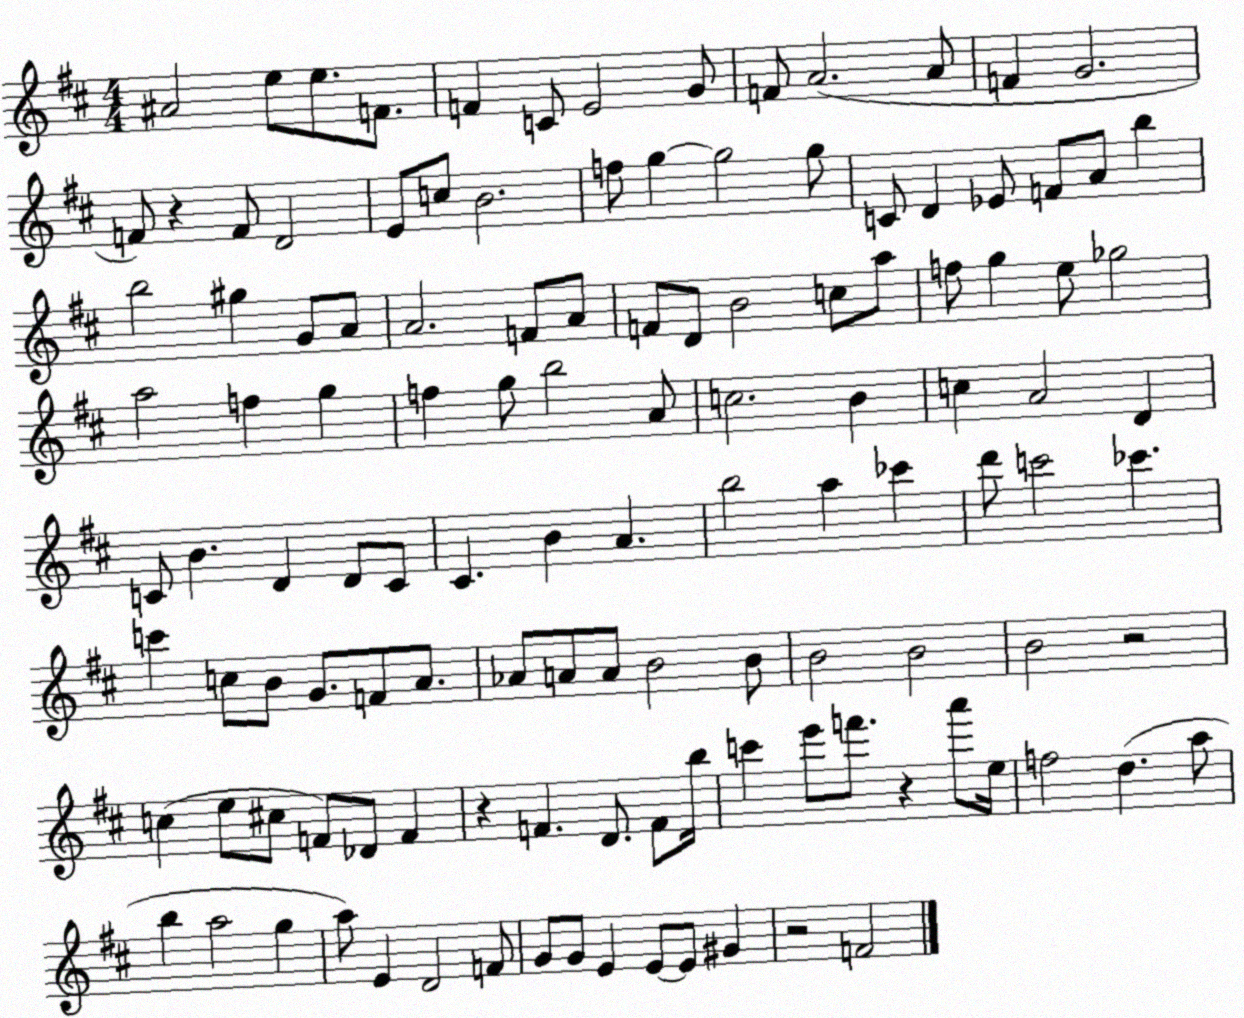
X:1
T:
M:4/4
L:1/8
K:D
^A4 e e3/2 =F3/2 | =F2 =C E4 G | =F (A6 A | =F2 G6 |
=F) z2 =F D4 | E =c B6 | =f g2- g4 g | =C D2 _E =F A b2 |
b4 ^g2 =G A | A6 =F A | =F D B4 =c a | =f g2 e _g4 |
a4 =f2 g2 | =f2 g b4 A | =c6 B2 | =c2 A4 D2 |
=C B3 D2 D =C | C3 B2 A3 | b4 a2 _c'2 | d' =c'4 _c'3 |
=c'2 =c B G3/2 =F A3/2 | _A =A =A B4 B | B4 B4 | B4 z4 |
(=c2 e ^c =F) _D =F2 | z2 =F3 D3/2 =F b/2 | =c'2 e' =f'3/2 z2 a' e/2 | =f4 (d3 a |
b2 a4 g2 | a) E2 D4 =F | G G E2 E- E ^G2 | z4 =F4 |]